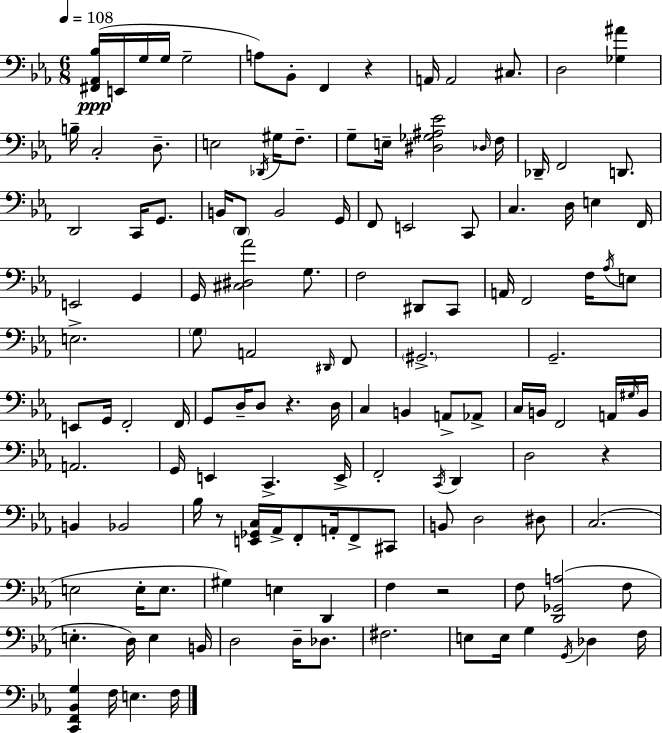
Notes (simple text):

[F#2,Ab2,Bb3]/s E2/s G3/s G3/s G3/h A3/e Bb2/e F2/q R/q A2/s A2/h C#3/e. D3/h [Gb3,A#4]/q B3/s C3/h D3/e. E3/h {Db2/s} G#3/s F3/e. G3/e E3/s [D#3,Gb3,A#3,Eb4]/h {Db3/s} F3/s Db2/s F2/h D2/e. D2/h C2/s G2/e. B2/s D2/e B2/h G2/s F2/e E2/h C2/e C3/q. D3/s E3/q F2/s E2/h G2/q G2/s [C#3,D#3,Ab4]/h G3/e. F3/h D#2/e C2/e A2/s F2/h F3/s {Ab3/s} E3/e E3/h. G3/e A2/h {D#2/s} F2/e G#2/h. G2/h. E2/e G2/s F2/h F2/s G2/e D3/s D3/e R/q. D3/s C3/q B2/q A2/e Ab2/e C3/s B2/s F2/h A2/s {G#3/s} B2/s A2/h. G2/s E2/q C2/q. E2/s F2/h {C2/s} D2/q D3/h R/q B2/q Bb2/h Bb3/s R/e [E2,Gb2,C3]/s Ab2/s F2/e A2/s F2/e C#2/e B2/e D3/h D#3/e C3/h. E3/h E3/s E3/e. G#3/q E3/q D2/q F3/q R/h F3/e [D2,Gb2,A3]/h F3/e E3/q. D3/s E3/q B2/s D3/h D3/s Db3/e. F#3/h. E3/e E3/s G3/q {G2/s} Db3/q F3/s [C2,F2,Bb2,G3]/q F3/s E3/q. F3/s